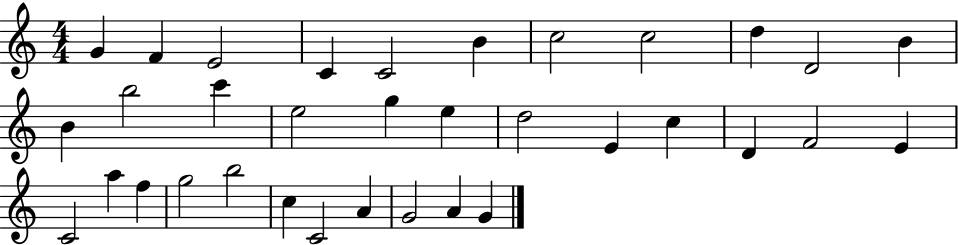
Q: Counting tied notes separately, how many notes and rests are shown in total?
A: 34